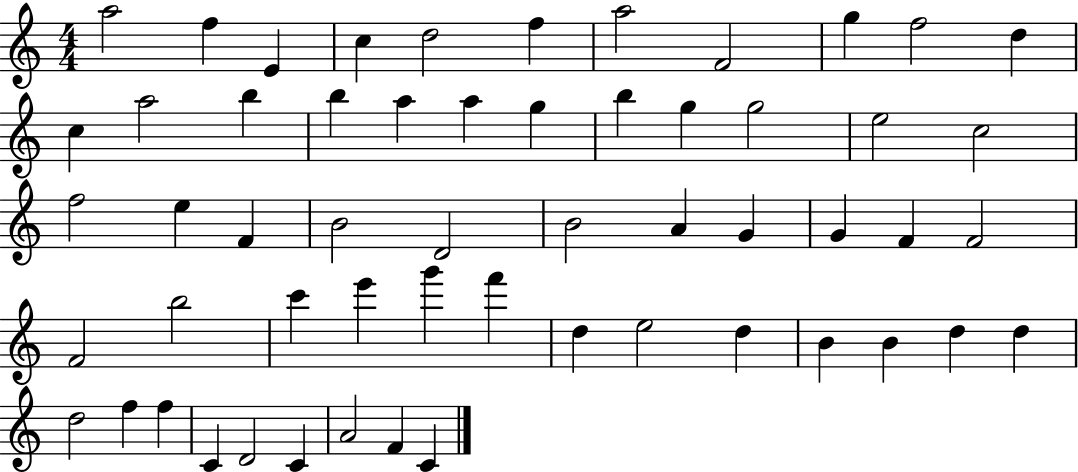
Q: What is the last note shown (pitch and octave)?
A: C4